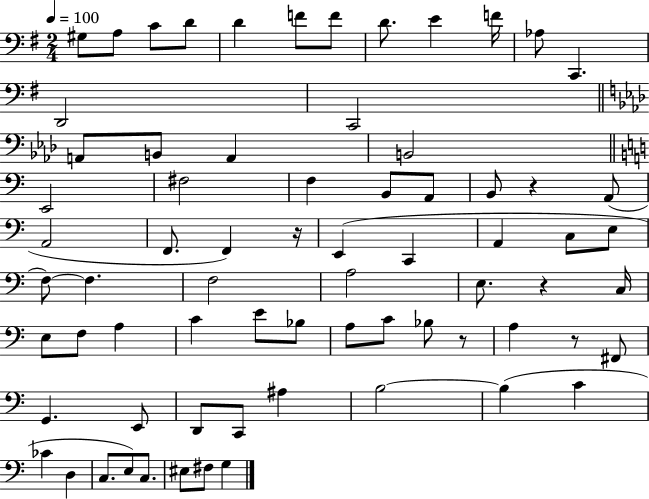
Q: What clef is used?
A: bass